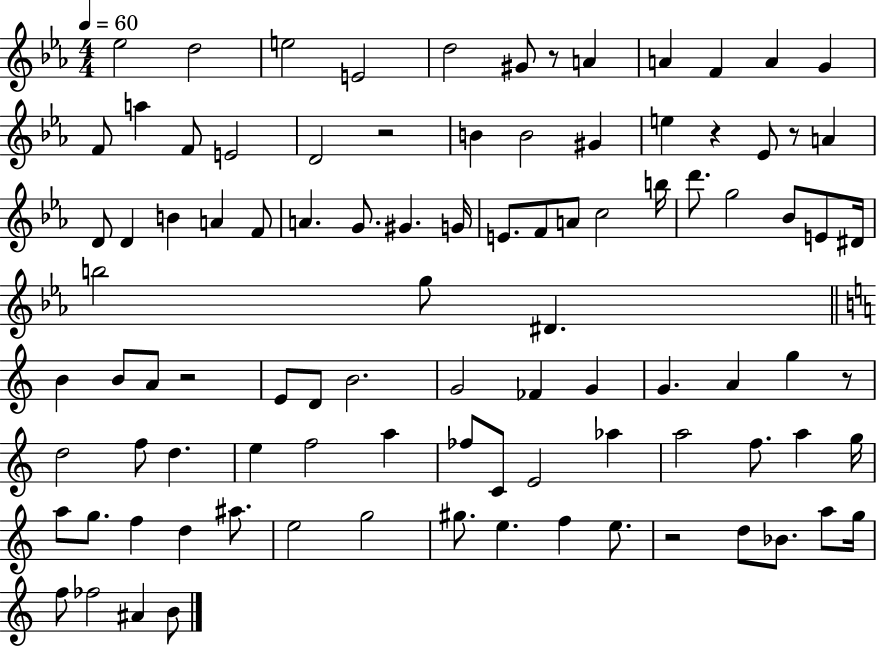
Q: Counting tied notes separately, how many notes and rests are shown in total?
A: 96